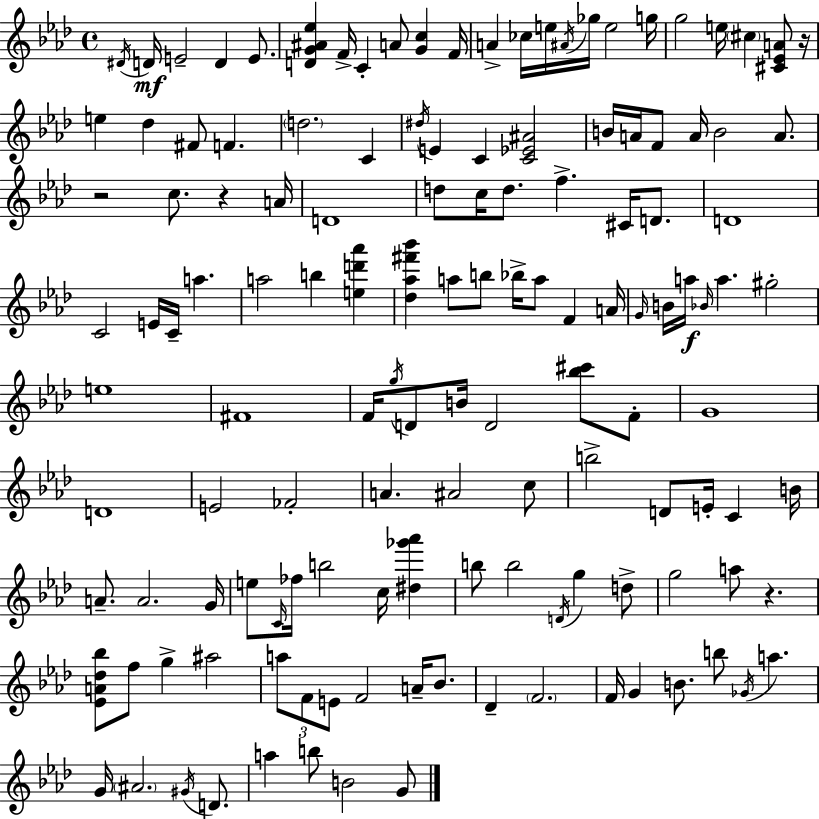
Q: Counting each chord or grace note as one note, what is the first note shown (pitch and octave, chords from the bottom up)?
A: D#4